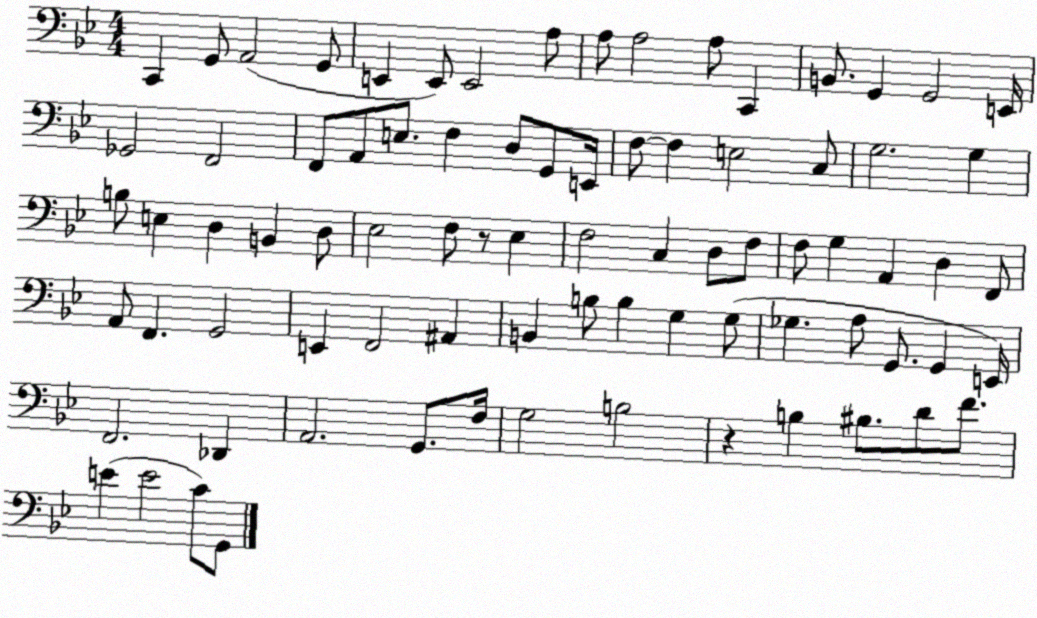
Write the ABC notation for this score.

X:1
T:
M:4/4
L:1/8
K:Bb clef=bass
C,,2 G,, (A,,4 G,, | =E,,2 =E,,) =E,,4 A, | A, A,4 A, C,,2 | =B,,3/2 G,,2 G,,4 =E,,/2 |
_G,,4 F,,4 | F,, A,, =E,3/2 F,2 D, G,, =E,,/2 | F,- F,2 =E,4 C, | G,6 G,2 |
=B, =E,2 D,2 =B,,2 D, | E,4 F, z E,2 | F,4 C,2 D, F, | F, G,2 A,,2 D,2 F,, |
A,, F,,3 G,,4 | =E,,2 F,,4 ^A,,2 | =B,,2 =B, =B,2 G,2 (G, | _G,3 A, =G,,3/2 =G,,2 =E,,/2) |
F,,6 _D,,2 | A,,6 G,,3/2 F,/2 | G,4 =B,4 | z2 =B,2 ^B,3/2 D F3/2 |
(=E2 =E4 C) G,, |]